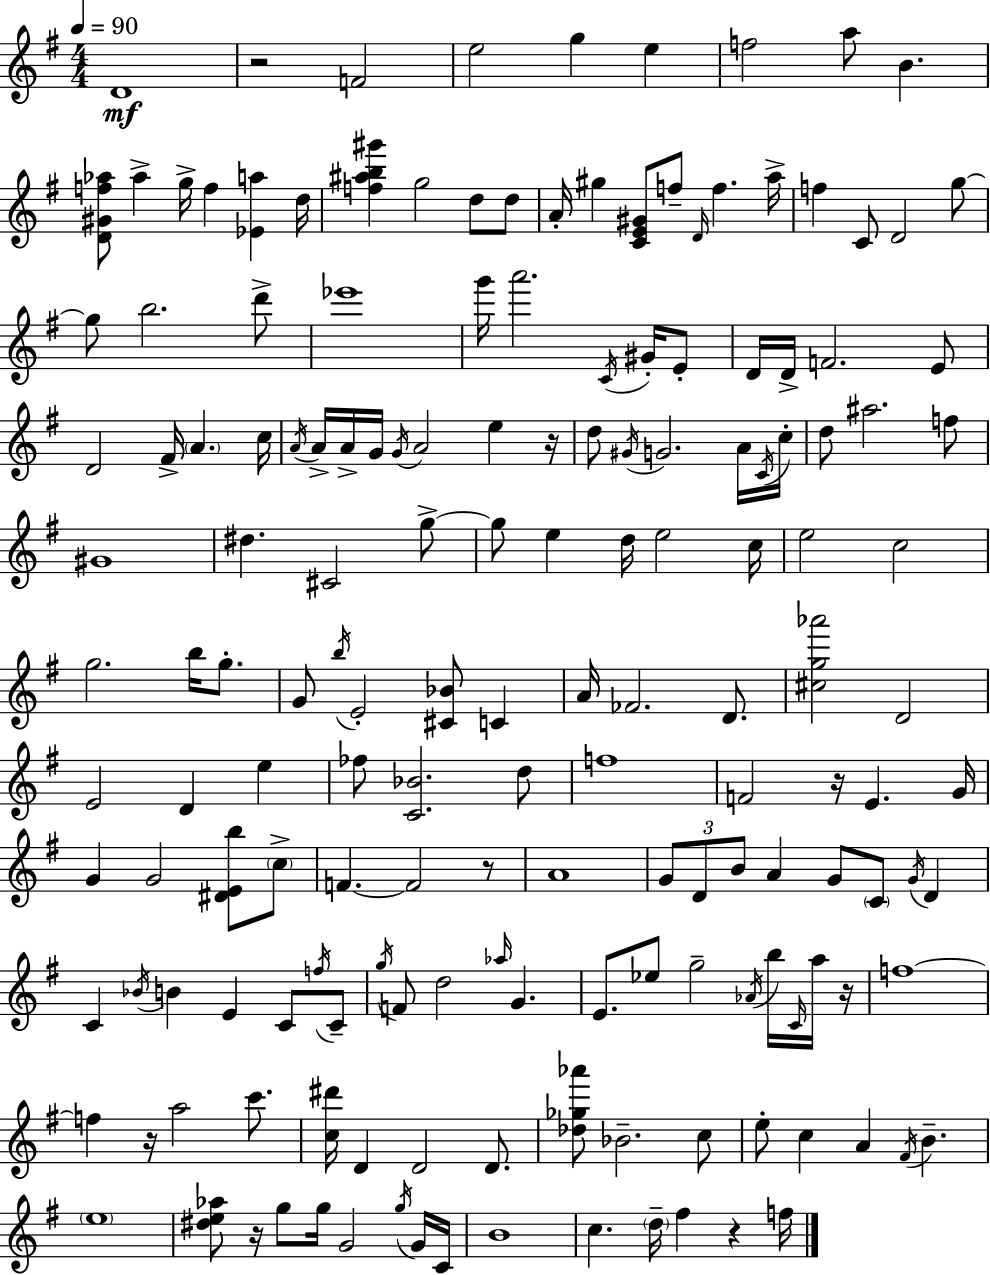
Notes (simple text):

D4/w R/h F4/h E5/h G5/q E5/q F5/h A5/e B4/q. [D4,G#4,F5,Ab5]/e Ab5/q G5/s F5/q [Eb4,A5]/q D5/s [F5,A#5,B5,G#6]/q G5/h D5/e D5/e A4/s G#5/q [C4,E4,G#4]/e F5/e {D4/s} F5/q. A5/s F5/q C4/e D4/h G5/e G5/e B5/h. D6/e Eb6/w G6/s A6/h. {C4/s} G#4/s E4/e D4/s D4/s F4/h. E4/e D4/h F#4/s A4/q. C5/s {A4/s} A4/s A4/s G4/s {G4/s} A4/h E5/q R/s D5/e {G#4/s} G4/h. A4/s {C4/s} C5/s D5/e A#5/h. F5/e G#4/w D#5/q. C#4/h G5/e G5/e E5/q D5/s E5/h C5/s E5/h C5/h G5/h. B5/s G5/e. G4/e {B5/s} E4/h [C#4,Bb4]/e C4/q A4/s Fb4/h. D4/e. [C#5,G5,Ab6]/h D4/h E4/h D4/q E5/q Fb5/e [C4,Bb4]/h. D5/e F5/w F4/h R/s E4/q. G4/s G4/q G4/h [D#4,E4,B5]/e C5/e F4/q. F4/h R/e A4/w 3(G4/e D4/e B4/e) A4/q G4/e C4/e {G4/s} D4/q C4/q {Bb4/s} B4/q E4/q C4/e {F5/s} C4/e {G5/s} F4/e D5/h {Ab5/s} G4/q. E4/e. Eb5/e G5/h {Ab4/s} B5/s {C4/s} A5/s R/s F5/w F5/q R/s A5/h C6/e. [C5,D#6]/s D4/q D4/h D4/e. [Db5,Gb5,Ab6]/e Bb4/h. C5/e E5/e C5/q A4/q {F#4/s} B4/q. E5/w [D#5,E5,Ab5]/e R/s G5/e G5/s G4/h {G5/s} G4/s C4/s B4/w C5/q. D5/s F#5/q R/q F5/s